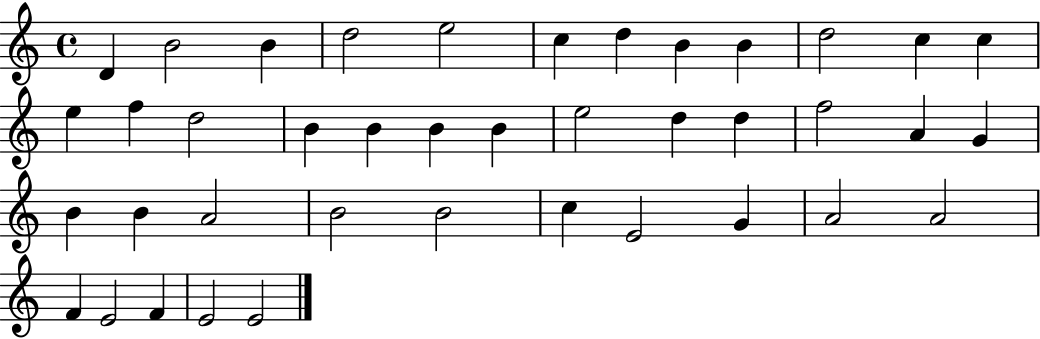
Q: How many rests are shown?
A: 0